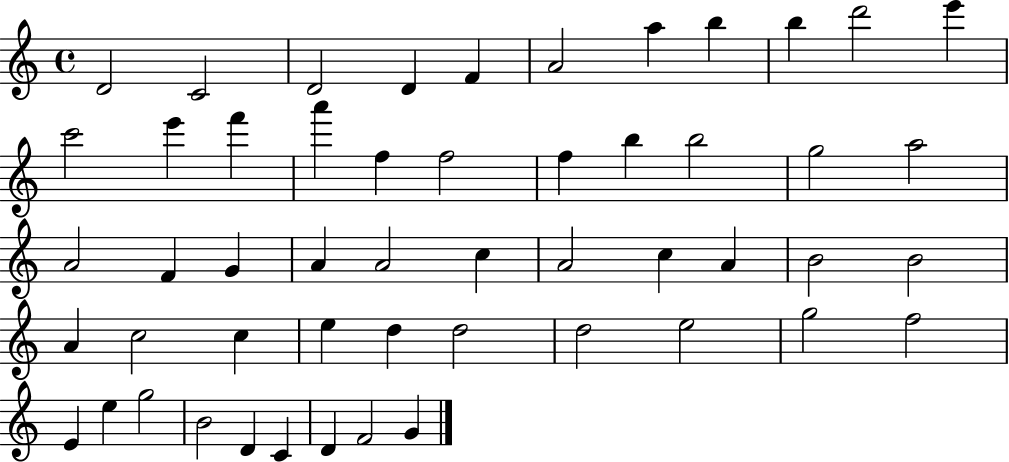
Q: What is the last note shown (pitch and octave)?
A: G4